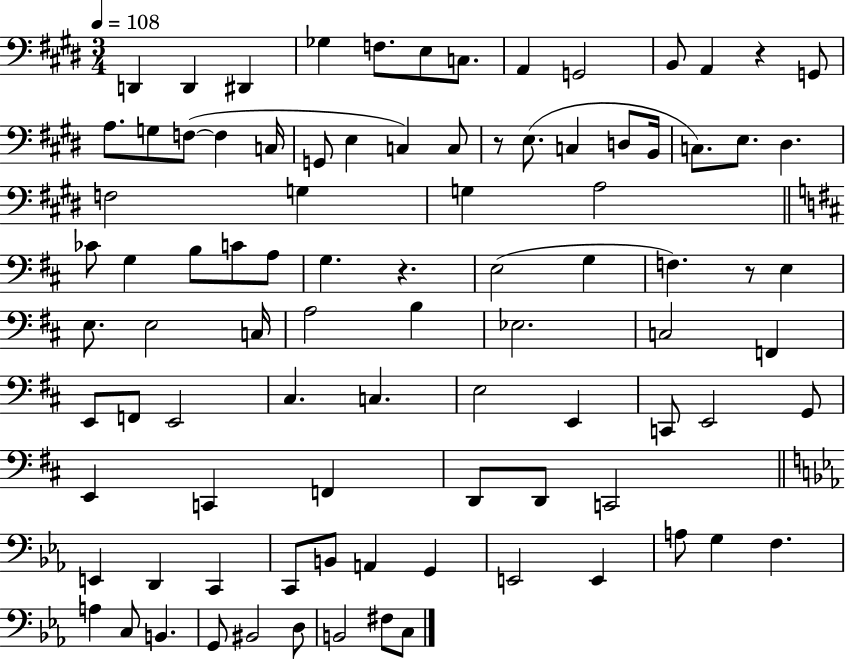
D2/q D2/q D#2/q Gb3/q F3/e. E3/e C3/e. A2/q G2/h B2/e A2/q R/q G2/e A3/e. G3/e F3/e F3/q C3/s G2/e E3/q C3/q C3/e R/e E3/e. C3/q D3/e B2/s C3/e. E3/e. D#3/q. F3/h G3/q G3/q A3/h Cb4/e G3/q B3/e C4/e A3/e G3/q. R/q. E3/h G3/q F3/q. R/e E3/q E3/e. E3/h C3/s A3/h B3/q Eb3/h. C3/h F2/q E2/e F2/e E2/h C#3/q. C3/q. E3/h E2/q C2/e E2/h G2/e E2/q C2/q F2/q D2/e D2/e C2/h E2/q D2/q C2/q C2/e B2/e A2/q G2/q E2/h E2/q A3/e G3/q F3/q. A3/q C3/e B2/q. G2/e B#2/h D3/e B2/h F#3/e C3/e